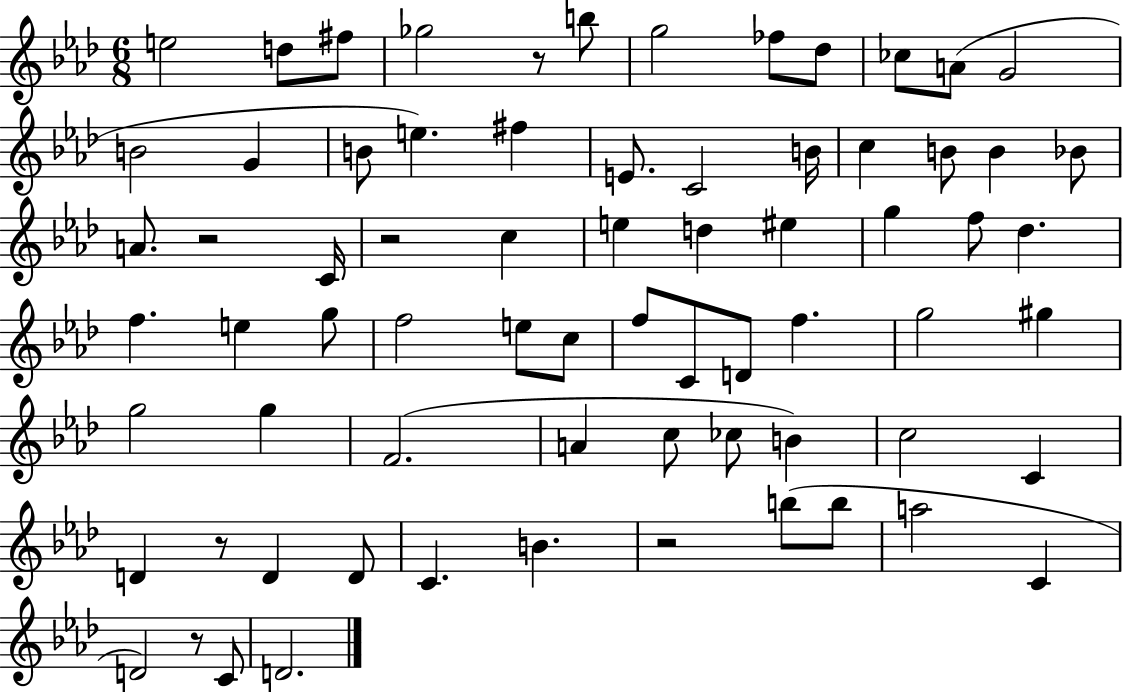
E5/h D5/e F#5/e Gb5/h R/e B5/e G5/h Fb5/e Db5/e Cb5/e A4/e G4/h B4/h G4/q B4/e E5/q. F#5/q E4/e. C4/h B4/s C5/q B4/e B4/q Bb4/e A4/e. R/h C4/s R/h C5/q E5/q D5/q E#5/q G5/q F5/e Db5/q. F5/q. E5/q G5/e F5/h E5/e C5/e F5/e C4/e D4/e F5/q. G5/h G#5/q G5/h G5/q F4/h. A4/q C5/e Cb5/e B4/q C5/h C4/q D4/q R/e D4/q D4/e C4/q. B4/q. R/h B5/e B5/e A5/h C4/q D4/h R/e C4/e D4/h.